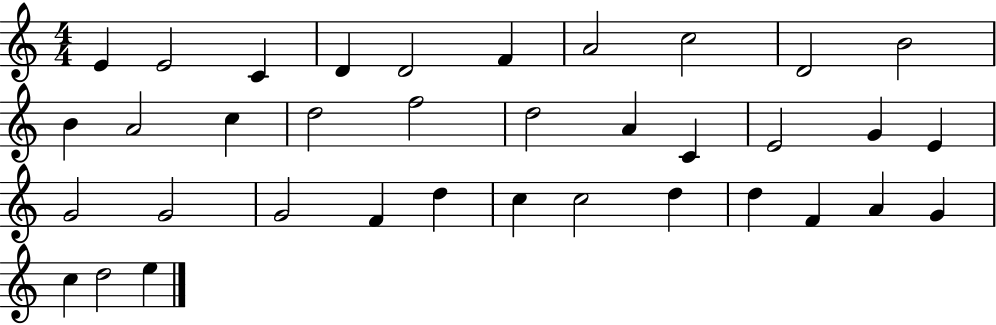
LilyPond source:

{
  \clef treble
  \numericTimeSignature
  \time 4/4
  \key c \major
  e'4 e'2 c'4 | d'4 d'2 f'4 | a'2 c''2 | d'2 b'2 | \break b'4 a'2 c''4 | d''2 f''2 | d''2 a'4 c'4 | e'2 g'4 e'4 | \break g'2 g'2 | g'2 f'4 d''4 | c''4 c''2 d''4 | d''4 f'4 a'4 g'4 | \break c''4 d''2 e''4 | \bar "|."
}